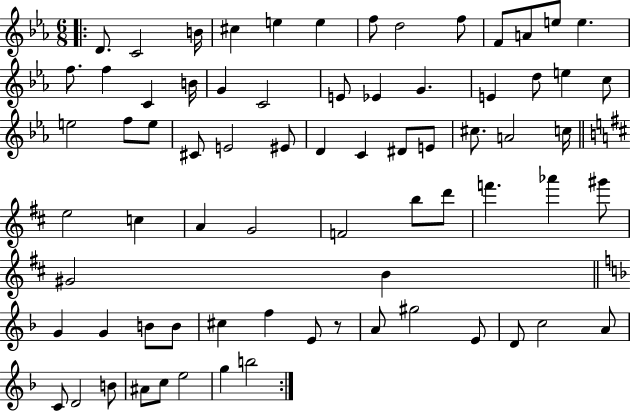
{
  \clef treble
  \numericTimeSignature
  \time 6/8
  \key ees \major
  \repeat volta 2 { \bar ".|:" d'8. c'2 b'16 | cis''4 e''4 e''4 | f''8 d''2 f''8 | f'8 a'8 e''8 e''4. | \break f''8. f''4 c'4 b'16 | g'4 c'2 | e'8 ees'4 g'4. | e'4 d''8 e''4 c''8 | \break e''2 f''8 e''8 | cis'8 e'2 eis'8 | d'4 c'4 dis'8 e'8 | cis''8. a'2 c''16 | \break \bar "||" \break \key b \minor e''2 c''4 | a'4 g'2 | f'2 b''8 d'''8 | f'''4. aes'''4 gis'''8 | \break gis'2 b'4 | \bar "||" \break \key f \major g'4 g'4 b'8 b'8 | cis''4 f''4 e'8 r8 | a'8 gis''2 e'8 | d'8 c''2 a'8 | \break c'8 d'2 b'8 | ais'8 c''8 e''2 | g''4 b''2 | }
}